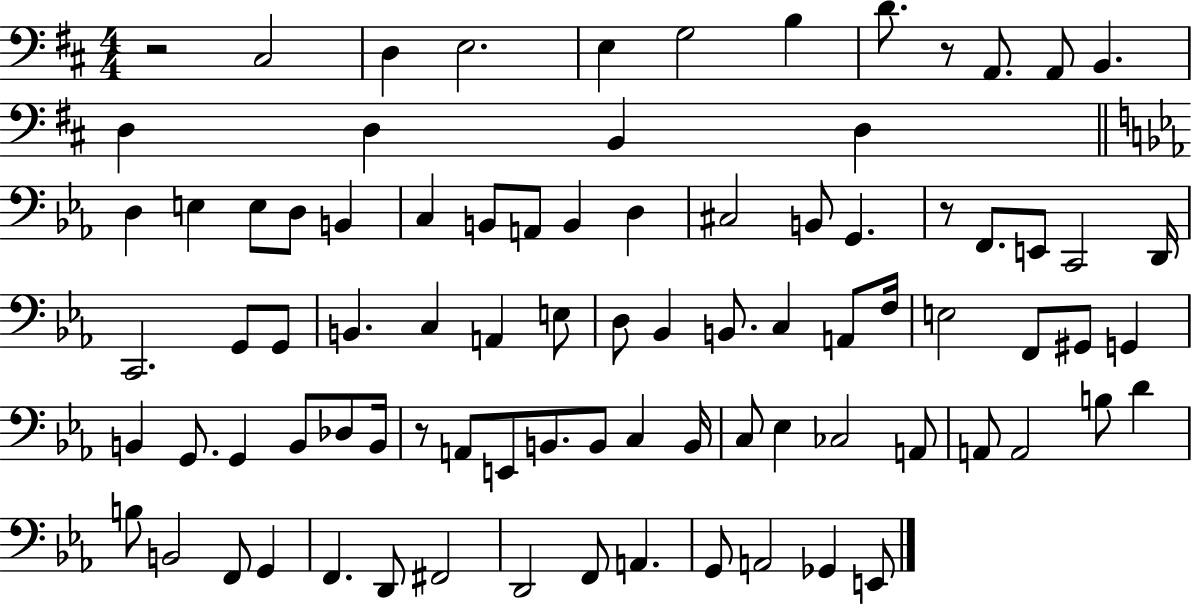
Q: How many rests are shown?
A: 4